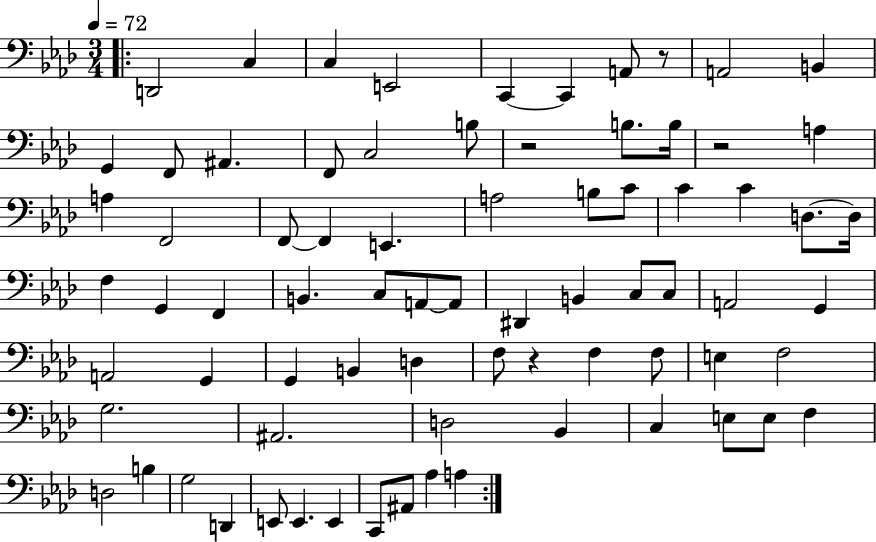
{
  \clef bass
  \numericTimeSignature
  \time 3/4
  \key aes \major
  \tempo 4 = 72
  \repeat volta 2 { \bar ".|:" d,2 c4 | c4 e,2 | c,4~ c,4 a,8 r8 | a,2 b,4 | \break g,4 f,8 ais,4. | f,8 c2 b8 | r2 b8. b16 | r2 a4 | \break a4 f,2 | f,8~ f,4 e,4. | a2 b8 c'8 | c'4 c'4 d8.~ d16 | \break f4 g,4 f,4 | b,4. c8 a,8~ a,8 | dis,4 b,4 c8 c8 | a,2 g,4 | \break a,2 g,4 | g,4 b,4 d4 | f8 r4 f4 f8 | e4 f2 | \break g2. | ais,2. | d2 bes,4 | c4 e8 e8 f4 | \break d2 b4 | g2 d,4 | e,8 e,4. e,4 | c,8 ais,8 aes4 a4 | \break }
}